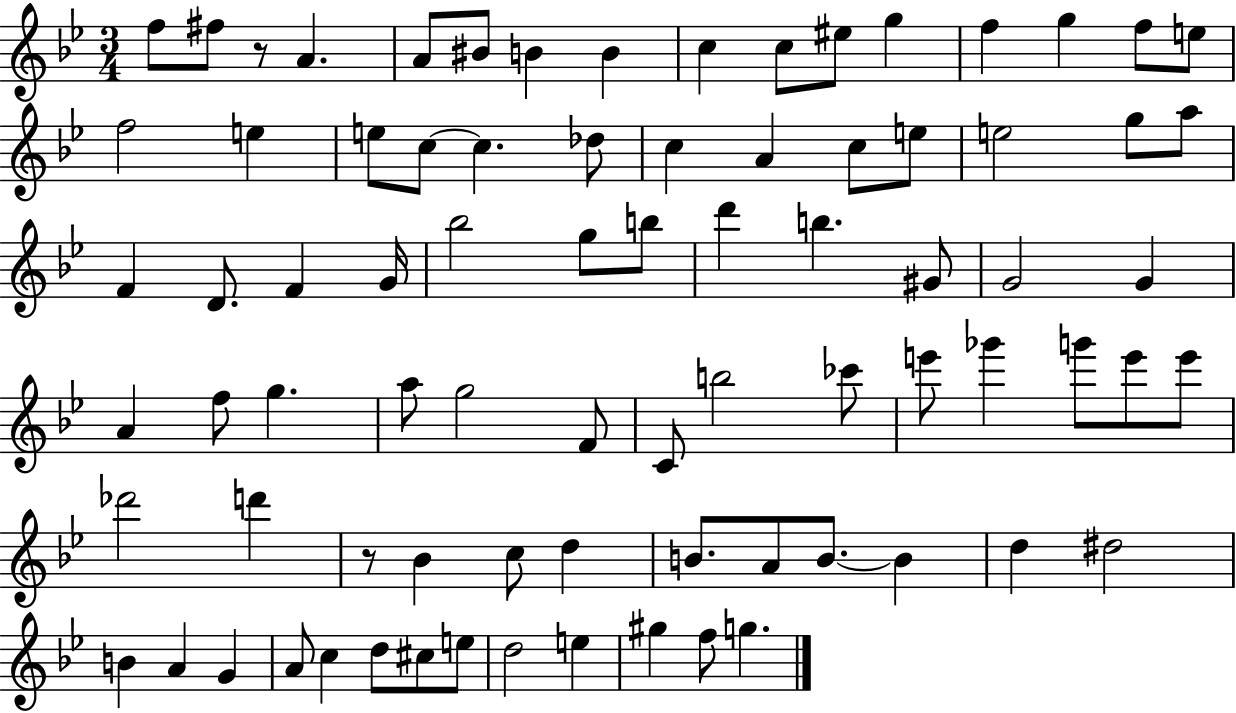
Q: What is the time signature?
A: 3/4